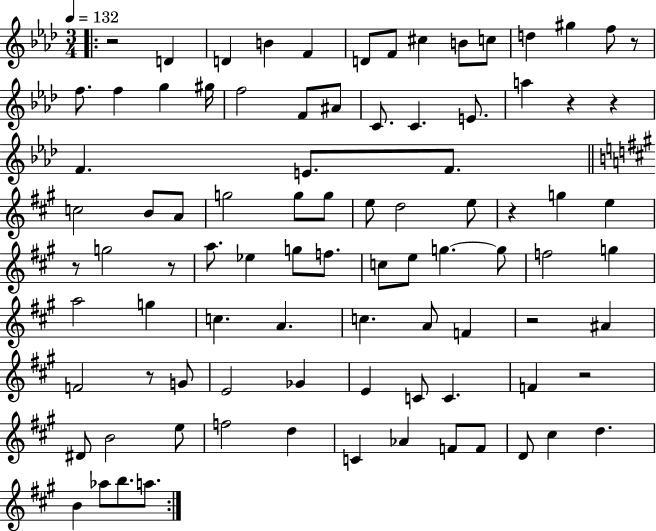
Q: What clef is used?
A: treble